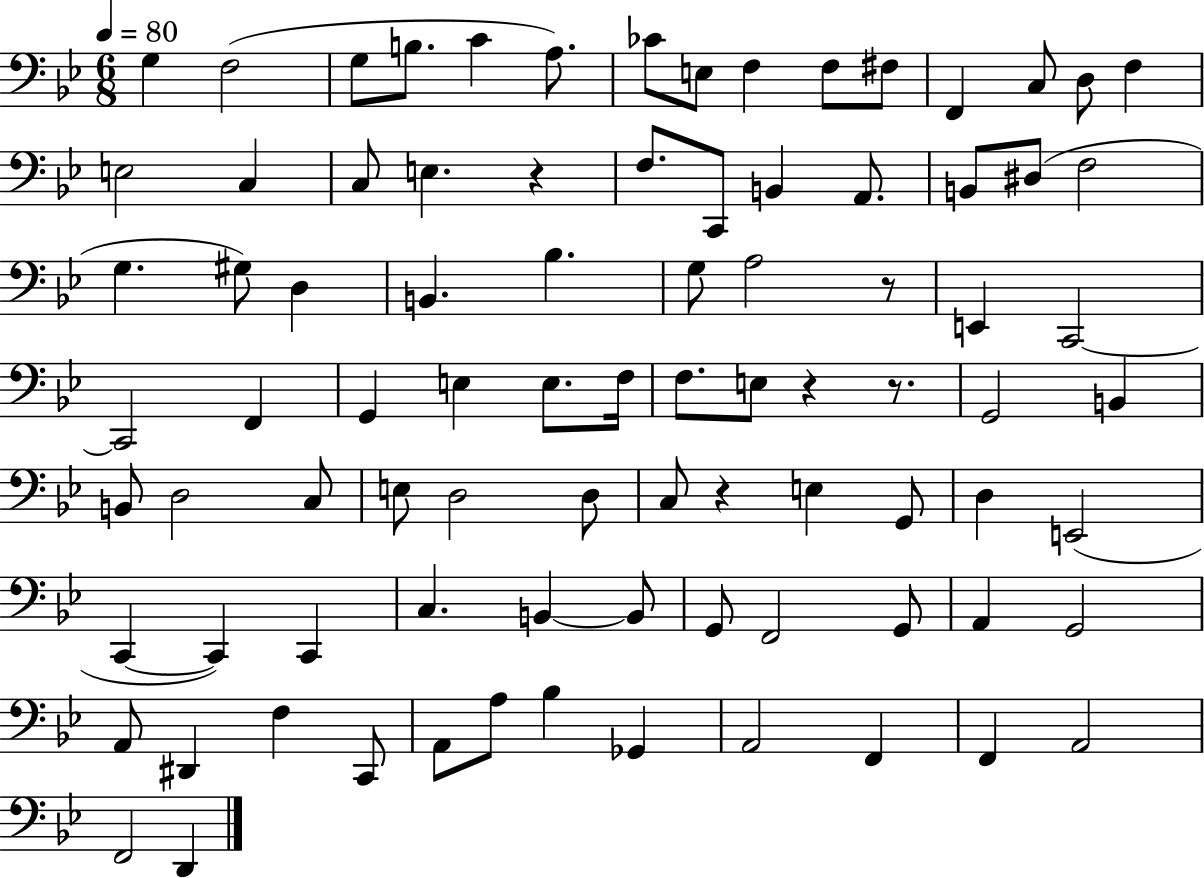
{
  \clef bass
  \numericTimeSignature
  \time 6/8
  \key bes \major
  \tempo 4 = 80
  g4 f2( | g8 b8. c'4 a8.) | ces'8 e8 f4 f8 fis8 | f,4 c8 d8 f4 | \break e2 c4 | c8 e4. r4 | f8. c,8 b,4 a,8. | b,8 dis8( f2 | \break g4. gis8) d4 | b,4. bes4. | g8 a2 r8 | e,4 c,2~ | \break c,2 f,4 | g,4 e4 e8. f16 | f8. e8 r4 r8. | g,2 b,4 | \break b,8 d2 c8 | e8 d2 d8 | c8 r4 e4 g,8 | d4 e,2( | \break c,4~ c,4) c,4 | c4. b,4~ b,8 | g,8 f,2 g,8 | a,4 g,2 | \break a,8 dis,4 f4 c,8 | a,8 a8 bes4 ges,4 | a,2 f,4 | f,4 a,2 | \break f,2 d,4 | \bar "|."
}